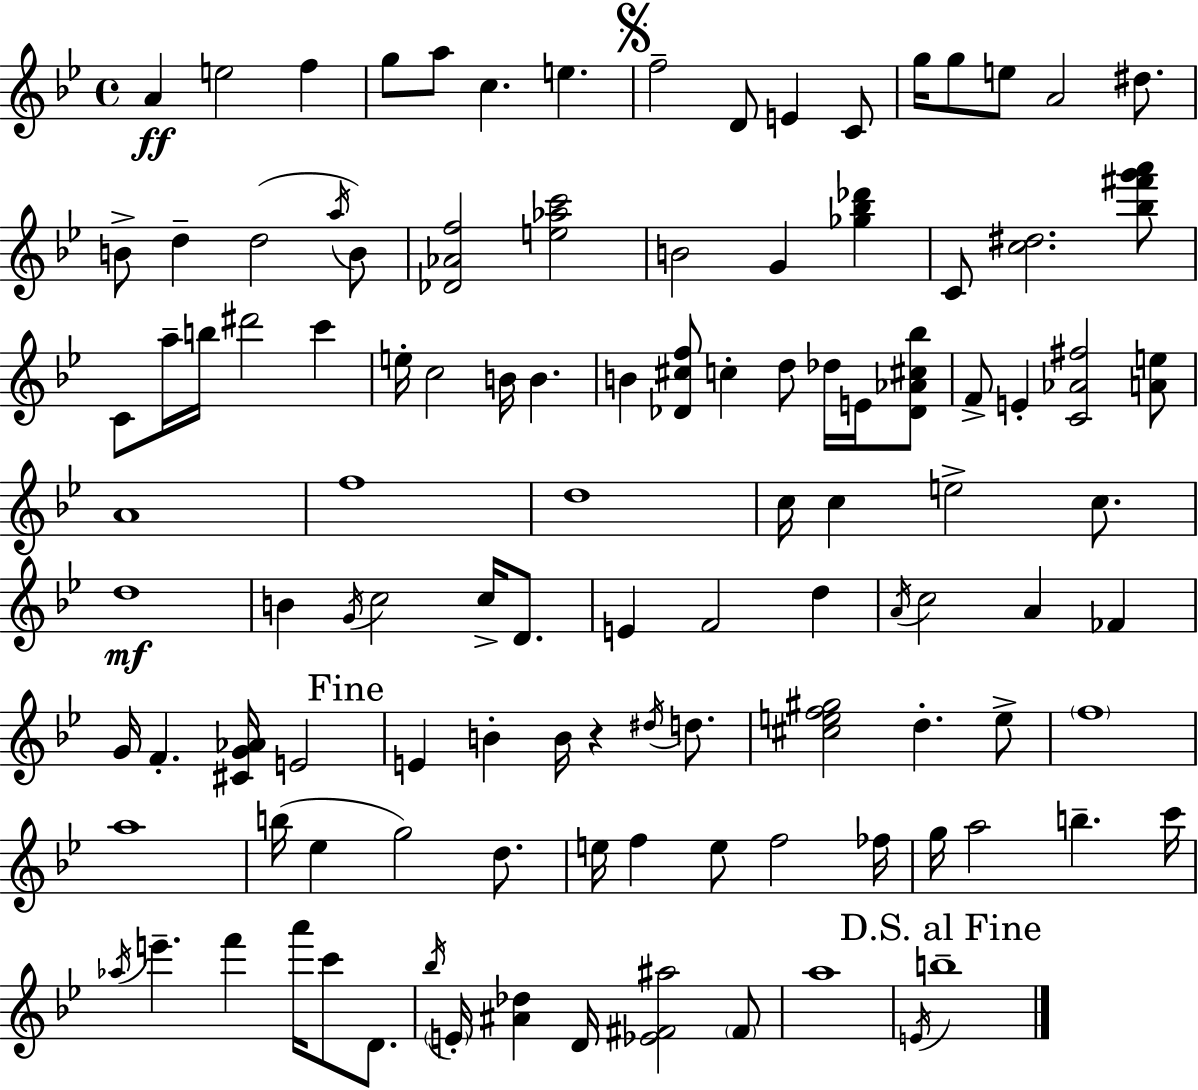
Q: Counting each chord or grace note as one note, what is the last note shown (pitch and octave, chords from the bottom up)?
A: B5